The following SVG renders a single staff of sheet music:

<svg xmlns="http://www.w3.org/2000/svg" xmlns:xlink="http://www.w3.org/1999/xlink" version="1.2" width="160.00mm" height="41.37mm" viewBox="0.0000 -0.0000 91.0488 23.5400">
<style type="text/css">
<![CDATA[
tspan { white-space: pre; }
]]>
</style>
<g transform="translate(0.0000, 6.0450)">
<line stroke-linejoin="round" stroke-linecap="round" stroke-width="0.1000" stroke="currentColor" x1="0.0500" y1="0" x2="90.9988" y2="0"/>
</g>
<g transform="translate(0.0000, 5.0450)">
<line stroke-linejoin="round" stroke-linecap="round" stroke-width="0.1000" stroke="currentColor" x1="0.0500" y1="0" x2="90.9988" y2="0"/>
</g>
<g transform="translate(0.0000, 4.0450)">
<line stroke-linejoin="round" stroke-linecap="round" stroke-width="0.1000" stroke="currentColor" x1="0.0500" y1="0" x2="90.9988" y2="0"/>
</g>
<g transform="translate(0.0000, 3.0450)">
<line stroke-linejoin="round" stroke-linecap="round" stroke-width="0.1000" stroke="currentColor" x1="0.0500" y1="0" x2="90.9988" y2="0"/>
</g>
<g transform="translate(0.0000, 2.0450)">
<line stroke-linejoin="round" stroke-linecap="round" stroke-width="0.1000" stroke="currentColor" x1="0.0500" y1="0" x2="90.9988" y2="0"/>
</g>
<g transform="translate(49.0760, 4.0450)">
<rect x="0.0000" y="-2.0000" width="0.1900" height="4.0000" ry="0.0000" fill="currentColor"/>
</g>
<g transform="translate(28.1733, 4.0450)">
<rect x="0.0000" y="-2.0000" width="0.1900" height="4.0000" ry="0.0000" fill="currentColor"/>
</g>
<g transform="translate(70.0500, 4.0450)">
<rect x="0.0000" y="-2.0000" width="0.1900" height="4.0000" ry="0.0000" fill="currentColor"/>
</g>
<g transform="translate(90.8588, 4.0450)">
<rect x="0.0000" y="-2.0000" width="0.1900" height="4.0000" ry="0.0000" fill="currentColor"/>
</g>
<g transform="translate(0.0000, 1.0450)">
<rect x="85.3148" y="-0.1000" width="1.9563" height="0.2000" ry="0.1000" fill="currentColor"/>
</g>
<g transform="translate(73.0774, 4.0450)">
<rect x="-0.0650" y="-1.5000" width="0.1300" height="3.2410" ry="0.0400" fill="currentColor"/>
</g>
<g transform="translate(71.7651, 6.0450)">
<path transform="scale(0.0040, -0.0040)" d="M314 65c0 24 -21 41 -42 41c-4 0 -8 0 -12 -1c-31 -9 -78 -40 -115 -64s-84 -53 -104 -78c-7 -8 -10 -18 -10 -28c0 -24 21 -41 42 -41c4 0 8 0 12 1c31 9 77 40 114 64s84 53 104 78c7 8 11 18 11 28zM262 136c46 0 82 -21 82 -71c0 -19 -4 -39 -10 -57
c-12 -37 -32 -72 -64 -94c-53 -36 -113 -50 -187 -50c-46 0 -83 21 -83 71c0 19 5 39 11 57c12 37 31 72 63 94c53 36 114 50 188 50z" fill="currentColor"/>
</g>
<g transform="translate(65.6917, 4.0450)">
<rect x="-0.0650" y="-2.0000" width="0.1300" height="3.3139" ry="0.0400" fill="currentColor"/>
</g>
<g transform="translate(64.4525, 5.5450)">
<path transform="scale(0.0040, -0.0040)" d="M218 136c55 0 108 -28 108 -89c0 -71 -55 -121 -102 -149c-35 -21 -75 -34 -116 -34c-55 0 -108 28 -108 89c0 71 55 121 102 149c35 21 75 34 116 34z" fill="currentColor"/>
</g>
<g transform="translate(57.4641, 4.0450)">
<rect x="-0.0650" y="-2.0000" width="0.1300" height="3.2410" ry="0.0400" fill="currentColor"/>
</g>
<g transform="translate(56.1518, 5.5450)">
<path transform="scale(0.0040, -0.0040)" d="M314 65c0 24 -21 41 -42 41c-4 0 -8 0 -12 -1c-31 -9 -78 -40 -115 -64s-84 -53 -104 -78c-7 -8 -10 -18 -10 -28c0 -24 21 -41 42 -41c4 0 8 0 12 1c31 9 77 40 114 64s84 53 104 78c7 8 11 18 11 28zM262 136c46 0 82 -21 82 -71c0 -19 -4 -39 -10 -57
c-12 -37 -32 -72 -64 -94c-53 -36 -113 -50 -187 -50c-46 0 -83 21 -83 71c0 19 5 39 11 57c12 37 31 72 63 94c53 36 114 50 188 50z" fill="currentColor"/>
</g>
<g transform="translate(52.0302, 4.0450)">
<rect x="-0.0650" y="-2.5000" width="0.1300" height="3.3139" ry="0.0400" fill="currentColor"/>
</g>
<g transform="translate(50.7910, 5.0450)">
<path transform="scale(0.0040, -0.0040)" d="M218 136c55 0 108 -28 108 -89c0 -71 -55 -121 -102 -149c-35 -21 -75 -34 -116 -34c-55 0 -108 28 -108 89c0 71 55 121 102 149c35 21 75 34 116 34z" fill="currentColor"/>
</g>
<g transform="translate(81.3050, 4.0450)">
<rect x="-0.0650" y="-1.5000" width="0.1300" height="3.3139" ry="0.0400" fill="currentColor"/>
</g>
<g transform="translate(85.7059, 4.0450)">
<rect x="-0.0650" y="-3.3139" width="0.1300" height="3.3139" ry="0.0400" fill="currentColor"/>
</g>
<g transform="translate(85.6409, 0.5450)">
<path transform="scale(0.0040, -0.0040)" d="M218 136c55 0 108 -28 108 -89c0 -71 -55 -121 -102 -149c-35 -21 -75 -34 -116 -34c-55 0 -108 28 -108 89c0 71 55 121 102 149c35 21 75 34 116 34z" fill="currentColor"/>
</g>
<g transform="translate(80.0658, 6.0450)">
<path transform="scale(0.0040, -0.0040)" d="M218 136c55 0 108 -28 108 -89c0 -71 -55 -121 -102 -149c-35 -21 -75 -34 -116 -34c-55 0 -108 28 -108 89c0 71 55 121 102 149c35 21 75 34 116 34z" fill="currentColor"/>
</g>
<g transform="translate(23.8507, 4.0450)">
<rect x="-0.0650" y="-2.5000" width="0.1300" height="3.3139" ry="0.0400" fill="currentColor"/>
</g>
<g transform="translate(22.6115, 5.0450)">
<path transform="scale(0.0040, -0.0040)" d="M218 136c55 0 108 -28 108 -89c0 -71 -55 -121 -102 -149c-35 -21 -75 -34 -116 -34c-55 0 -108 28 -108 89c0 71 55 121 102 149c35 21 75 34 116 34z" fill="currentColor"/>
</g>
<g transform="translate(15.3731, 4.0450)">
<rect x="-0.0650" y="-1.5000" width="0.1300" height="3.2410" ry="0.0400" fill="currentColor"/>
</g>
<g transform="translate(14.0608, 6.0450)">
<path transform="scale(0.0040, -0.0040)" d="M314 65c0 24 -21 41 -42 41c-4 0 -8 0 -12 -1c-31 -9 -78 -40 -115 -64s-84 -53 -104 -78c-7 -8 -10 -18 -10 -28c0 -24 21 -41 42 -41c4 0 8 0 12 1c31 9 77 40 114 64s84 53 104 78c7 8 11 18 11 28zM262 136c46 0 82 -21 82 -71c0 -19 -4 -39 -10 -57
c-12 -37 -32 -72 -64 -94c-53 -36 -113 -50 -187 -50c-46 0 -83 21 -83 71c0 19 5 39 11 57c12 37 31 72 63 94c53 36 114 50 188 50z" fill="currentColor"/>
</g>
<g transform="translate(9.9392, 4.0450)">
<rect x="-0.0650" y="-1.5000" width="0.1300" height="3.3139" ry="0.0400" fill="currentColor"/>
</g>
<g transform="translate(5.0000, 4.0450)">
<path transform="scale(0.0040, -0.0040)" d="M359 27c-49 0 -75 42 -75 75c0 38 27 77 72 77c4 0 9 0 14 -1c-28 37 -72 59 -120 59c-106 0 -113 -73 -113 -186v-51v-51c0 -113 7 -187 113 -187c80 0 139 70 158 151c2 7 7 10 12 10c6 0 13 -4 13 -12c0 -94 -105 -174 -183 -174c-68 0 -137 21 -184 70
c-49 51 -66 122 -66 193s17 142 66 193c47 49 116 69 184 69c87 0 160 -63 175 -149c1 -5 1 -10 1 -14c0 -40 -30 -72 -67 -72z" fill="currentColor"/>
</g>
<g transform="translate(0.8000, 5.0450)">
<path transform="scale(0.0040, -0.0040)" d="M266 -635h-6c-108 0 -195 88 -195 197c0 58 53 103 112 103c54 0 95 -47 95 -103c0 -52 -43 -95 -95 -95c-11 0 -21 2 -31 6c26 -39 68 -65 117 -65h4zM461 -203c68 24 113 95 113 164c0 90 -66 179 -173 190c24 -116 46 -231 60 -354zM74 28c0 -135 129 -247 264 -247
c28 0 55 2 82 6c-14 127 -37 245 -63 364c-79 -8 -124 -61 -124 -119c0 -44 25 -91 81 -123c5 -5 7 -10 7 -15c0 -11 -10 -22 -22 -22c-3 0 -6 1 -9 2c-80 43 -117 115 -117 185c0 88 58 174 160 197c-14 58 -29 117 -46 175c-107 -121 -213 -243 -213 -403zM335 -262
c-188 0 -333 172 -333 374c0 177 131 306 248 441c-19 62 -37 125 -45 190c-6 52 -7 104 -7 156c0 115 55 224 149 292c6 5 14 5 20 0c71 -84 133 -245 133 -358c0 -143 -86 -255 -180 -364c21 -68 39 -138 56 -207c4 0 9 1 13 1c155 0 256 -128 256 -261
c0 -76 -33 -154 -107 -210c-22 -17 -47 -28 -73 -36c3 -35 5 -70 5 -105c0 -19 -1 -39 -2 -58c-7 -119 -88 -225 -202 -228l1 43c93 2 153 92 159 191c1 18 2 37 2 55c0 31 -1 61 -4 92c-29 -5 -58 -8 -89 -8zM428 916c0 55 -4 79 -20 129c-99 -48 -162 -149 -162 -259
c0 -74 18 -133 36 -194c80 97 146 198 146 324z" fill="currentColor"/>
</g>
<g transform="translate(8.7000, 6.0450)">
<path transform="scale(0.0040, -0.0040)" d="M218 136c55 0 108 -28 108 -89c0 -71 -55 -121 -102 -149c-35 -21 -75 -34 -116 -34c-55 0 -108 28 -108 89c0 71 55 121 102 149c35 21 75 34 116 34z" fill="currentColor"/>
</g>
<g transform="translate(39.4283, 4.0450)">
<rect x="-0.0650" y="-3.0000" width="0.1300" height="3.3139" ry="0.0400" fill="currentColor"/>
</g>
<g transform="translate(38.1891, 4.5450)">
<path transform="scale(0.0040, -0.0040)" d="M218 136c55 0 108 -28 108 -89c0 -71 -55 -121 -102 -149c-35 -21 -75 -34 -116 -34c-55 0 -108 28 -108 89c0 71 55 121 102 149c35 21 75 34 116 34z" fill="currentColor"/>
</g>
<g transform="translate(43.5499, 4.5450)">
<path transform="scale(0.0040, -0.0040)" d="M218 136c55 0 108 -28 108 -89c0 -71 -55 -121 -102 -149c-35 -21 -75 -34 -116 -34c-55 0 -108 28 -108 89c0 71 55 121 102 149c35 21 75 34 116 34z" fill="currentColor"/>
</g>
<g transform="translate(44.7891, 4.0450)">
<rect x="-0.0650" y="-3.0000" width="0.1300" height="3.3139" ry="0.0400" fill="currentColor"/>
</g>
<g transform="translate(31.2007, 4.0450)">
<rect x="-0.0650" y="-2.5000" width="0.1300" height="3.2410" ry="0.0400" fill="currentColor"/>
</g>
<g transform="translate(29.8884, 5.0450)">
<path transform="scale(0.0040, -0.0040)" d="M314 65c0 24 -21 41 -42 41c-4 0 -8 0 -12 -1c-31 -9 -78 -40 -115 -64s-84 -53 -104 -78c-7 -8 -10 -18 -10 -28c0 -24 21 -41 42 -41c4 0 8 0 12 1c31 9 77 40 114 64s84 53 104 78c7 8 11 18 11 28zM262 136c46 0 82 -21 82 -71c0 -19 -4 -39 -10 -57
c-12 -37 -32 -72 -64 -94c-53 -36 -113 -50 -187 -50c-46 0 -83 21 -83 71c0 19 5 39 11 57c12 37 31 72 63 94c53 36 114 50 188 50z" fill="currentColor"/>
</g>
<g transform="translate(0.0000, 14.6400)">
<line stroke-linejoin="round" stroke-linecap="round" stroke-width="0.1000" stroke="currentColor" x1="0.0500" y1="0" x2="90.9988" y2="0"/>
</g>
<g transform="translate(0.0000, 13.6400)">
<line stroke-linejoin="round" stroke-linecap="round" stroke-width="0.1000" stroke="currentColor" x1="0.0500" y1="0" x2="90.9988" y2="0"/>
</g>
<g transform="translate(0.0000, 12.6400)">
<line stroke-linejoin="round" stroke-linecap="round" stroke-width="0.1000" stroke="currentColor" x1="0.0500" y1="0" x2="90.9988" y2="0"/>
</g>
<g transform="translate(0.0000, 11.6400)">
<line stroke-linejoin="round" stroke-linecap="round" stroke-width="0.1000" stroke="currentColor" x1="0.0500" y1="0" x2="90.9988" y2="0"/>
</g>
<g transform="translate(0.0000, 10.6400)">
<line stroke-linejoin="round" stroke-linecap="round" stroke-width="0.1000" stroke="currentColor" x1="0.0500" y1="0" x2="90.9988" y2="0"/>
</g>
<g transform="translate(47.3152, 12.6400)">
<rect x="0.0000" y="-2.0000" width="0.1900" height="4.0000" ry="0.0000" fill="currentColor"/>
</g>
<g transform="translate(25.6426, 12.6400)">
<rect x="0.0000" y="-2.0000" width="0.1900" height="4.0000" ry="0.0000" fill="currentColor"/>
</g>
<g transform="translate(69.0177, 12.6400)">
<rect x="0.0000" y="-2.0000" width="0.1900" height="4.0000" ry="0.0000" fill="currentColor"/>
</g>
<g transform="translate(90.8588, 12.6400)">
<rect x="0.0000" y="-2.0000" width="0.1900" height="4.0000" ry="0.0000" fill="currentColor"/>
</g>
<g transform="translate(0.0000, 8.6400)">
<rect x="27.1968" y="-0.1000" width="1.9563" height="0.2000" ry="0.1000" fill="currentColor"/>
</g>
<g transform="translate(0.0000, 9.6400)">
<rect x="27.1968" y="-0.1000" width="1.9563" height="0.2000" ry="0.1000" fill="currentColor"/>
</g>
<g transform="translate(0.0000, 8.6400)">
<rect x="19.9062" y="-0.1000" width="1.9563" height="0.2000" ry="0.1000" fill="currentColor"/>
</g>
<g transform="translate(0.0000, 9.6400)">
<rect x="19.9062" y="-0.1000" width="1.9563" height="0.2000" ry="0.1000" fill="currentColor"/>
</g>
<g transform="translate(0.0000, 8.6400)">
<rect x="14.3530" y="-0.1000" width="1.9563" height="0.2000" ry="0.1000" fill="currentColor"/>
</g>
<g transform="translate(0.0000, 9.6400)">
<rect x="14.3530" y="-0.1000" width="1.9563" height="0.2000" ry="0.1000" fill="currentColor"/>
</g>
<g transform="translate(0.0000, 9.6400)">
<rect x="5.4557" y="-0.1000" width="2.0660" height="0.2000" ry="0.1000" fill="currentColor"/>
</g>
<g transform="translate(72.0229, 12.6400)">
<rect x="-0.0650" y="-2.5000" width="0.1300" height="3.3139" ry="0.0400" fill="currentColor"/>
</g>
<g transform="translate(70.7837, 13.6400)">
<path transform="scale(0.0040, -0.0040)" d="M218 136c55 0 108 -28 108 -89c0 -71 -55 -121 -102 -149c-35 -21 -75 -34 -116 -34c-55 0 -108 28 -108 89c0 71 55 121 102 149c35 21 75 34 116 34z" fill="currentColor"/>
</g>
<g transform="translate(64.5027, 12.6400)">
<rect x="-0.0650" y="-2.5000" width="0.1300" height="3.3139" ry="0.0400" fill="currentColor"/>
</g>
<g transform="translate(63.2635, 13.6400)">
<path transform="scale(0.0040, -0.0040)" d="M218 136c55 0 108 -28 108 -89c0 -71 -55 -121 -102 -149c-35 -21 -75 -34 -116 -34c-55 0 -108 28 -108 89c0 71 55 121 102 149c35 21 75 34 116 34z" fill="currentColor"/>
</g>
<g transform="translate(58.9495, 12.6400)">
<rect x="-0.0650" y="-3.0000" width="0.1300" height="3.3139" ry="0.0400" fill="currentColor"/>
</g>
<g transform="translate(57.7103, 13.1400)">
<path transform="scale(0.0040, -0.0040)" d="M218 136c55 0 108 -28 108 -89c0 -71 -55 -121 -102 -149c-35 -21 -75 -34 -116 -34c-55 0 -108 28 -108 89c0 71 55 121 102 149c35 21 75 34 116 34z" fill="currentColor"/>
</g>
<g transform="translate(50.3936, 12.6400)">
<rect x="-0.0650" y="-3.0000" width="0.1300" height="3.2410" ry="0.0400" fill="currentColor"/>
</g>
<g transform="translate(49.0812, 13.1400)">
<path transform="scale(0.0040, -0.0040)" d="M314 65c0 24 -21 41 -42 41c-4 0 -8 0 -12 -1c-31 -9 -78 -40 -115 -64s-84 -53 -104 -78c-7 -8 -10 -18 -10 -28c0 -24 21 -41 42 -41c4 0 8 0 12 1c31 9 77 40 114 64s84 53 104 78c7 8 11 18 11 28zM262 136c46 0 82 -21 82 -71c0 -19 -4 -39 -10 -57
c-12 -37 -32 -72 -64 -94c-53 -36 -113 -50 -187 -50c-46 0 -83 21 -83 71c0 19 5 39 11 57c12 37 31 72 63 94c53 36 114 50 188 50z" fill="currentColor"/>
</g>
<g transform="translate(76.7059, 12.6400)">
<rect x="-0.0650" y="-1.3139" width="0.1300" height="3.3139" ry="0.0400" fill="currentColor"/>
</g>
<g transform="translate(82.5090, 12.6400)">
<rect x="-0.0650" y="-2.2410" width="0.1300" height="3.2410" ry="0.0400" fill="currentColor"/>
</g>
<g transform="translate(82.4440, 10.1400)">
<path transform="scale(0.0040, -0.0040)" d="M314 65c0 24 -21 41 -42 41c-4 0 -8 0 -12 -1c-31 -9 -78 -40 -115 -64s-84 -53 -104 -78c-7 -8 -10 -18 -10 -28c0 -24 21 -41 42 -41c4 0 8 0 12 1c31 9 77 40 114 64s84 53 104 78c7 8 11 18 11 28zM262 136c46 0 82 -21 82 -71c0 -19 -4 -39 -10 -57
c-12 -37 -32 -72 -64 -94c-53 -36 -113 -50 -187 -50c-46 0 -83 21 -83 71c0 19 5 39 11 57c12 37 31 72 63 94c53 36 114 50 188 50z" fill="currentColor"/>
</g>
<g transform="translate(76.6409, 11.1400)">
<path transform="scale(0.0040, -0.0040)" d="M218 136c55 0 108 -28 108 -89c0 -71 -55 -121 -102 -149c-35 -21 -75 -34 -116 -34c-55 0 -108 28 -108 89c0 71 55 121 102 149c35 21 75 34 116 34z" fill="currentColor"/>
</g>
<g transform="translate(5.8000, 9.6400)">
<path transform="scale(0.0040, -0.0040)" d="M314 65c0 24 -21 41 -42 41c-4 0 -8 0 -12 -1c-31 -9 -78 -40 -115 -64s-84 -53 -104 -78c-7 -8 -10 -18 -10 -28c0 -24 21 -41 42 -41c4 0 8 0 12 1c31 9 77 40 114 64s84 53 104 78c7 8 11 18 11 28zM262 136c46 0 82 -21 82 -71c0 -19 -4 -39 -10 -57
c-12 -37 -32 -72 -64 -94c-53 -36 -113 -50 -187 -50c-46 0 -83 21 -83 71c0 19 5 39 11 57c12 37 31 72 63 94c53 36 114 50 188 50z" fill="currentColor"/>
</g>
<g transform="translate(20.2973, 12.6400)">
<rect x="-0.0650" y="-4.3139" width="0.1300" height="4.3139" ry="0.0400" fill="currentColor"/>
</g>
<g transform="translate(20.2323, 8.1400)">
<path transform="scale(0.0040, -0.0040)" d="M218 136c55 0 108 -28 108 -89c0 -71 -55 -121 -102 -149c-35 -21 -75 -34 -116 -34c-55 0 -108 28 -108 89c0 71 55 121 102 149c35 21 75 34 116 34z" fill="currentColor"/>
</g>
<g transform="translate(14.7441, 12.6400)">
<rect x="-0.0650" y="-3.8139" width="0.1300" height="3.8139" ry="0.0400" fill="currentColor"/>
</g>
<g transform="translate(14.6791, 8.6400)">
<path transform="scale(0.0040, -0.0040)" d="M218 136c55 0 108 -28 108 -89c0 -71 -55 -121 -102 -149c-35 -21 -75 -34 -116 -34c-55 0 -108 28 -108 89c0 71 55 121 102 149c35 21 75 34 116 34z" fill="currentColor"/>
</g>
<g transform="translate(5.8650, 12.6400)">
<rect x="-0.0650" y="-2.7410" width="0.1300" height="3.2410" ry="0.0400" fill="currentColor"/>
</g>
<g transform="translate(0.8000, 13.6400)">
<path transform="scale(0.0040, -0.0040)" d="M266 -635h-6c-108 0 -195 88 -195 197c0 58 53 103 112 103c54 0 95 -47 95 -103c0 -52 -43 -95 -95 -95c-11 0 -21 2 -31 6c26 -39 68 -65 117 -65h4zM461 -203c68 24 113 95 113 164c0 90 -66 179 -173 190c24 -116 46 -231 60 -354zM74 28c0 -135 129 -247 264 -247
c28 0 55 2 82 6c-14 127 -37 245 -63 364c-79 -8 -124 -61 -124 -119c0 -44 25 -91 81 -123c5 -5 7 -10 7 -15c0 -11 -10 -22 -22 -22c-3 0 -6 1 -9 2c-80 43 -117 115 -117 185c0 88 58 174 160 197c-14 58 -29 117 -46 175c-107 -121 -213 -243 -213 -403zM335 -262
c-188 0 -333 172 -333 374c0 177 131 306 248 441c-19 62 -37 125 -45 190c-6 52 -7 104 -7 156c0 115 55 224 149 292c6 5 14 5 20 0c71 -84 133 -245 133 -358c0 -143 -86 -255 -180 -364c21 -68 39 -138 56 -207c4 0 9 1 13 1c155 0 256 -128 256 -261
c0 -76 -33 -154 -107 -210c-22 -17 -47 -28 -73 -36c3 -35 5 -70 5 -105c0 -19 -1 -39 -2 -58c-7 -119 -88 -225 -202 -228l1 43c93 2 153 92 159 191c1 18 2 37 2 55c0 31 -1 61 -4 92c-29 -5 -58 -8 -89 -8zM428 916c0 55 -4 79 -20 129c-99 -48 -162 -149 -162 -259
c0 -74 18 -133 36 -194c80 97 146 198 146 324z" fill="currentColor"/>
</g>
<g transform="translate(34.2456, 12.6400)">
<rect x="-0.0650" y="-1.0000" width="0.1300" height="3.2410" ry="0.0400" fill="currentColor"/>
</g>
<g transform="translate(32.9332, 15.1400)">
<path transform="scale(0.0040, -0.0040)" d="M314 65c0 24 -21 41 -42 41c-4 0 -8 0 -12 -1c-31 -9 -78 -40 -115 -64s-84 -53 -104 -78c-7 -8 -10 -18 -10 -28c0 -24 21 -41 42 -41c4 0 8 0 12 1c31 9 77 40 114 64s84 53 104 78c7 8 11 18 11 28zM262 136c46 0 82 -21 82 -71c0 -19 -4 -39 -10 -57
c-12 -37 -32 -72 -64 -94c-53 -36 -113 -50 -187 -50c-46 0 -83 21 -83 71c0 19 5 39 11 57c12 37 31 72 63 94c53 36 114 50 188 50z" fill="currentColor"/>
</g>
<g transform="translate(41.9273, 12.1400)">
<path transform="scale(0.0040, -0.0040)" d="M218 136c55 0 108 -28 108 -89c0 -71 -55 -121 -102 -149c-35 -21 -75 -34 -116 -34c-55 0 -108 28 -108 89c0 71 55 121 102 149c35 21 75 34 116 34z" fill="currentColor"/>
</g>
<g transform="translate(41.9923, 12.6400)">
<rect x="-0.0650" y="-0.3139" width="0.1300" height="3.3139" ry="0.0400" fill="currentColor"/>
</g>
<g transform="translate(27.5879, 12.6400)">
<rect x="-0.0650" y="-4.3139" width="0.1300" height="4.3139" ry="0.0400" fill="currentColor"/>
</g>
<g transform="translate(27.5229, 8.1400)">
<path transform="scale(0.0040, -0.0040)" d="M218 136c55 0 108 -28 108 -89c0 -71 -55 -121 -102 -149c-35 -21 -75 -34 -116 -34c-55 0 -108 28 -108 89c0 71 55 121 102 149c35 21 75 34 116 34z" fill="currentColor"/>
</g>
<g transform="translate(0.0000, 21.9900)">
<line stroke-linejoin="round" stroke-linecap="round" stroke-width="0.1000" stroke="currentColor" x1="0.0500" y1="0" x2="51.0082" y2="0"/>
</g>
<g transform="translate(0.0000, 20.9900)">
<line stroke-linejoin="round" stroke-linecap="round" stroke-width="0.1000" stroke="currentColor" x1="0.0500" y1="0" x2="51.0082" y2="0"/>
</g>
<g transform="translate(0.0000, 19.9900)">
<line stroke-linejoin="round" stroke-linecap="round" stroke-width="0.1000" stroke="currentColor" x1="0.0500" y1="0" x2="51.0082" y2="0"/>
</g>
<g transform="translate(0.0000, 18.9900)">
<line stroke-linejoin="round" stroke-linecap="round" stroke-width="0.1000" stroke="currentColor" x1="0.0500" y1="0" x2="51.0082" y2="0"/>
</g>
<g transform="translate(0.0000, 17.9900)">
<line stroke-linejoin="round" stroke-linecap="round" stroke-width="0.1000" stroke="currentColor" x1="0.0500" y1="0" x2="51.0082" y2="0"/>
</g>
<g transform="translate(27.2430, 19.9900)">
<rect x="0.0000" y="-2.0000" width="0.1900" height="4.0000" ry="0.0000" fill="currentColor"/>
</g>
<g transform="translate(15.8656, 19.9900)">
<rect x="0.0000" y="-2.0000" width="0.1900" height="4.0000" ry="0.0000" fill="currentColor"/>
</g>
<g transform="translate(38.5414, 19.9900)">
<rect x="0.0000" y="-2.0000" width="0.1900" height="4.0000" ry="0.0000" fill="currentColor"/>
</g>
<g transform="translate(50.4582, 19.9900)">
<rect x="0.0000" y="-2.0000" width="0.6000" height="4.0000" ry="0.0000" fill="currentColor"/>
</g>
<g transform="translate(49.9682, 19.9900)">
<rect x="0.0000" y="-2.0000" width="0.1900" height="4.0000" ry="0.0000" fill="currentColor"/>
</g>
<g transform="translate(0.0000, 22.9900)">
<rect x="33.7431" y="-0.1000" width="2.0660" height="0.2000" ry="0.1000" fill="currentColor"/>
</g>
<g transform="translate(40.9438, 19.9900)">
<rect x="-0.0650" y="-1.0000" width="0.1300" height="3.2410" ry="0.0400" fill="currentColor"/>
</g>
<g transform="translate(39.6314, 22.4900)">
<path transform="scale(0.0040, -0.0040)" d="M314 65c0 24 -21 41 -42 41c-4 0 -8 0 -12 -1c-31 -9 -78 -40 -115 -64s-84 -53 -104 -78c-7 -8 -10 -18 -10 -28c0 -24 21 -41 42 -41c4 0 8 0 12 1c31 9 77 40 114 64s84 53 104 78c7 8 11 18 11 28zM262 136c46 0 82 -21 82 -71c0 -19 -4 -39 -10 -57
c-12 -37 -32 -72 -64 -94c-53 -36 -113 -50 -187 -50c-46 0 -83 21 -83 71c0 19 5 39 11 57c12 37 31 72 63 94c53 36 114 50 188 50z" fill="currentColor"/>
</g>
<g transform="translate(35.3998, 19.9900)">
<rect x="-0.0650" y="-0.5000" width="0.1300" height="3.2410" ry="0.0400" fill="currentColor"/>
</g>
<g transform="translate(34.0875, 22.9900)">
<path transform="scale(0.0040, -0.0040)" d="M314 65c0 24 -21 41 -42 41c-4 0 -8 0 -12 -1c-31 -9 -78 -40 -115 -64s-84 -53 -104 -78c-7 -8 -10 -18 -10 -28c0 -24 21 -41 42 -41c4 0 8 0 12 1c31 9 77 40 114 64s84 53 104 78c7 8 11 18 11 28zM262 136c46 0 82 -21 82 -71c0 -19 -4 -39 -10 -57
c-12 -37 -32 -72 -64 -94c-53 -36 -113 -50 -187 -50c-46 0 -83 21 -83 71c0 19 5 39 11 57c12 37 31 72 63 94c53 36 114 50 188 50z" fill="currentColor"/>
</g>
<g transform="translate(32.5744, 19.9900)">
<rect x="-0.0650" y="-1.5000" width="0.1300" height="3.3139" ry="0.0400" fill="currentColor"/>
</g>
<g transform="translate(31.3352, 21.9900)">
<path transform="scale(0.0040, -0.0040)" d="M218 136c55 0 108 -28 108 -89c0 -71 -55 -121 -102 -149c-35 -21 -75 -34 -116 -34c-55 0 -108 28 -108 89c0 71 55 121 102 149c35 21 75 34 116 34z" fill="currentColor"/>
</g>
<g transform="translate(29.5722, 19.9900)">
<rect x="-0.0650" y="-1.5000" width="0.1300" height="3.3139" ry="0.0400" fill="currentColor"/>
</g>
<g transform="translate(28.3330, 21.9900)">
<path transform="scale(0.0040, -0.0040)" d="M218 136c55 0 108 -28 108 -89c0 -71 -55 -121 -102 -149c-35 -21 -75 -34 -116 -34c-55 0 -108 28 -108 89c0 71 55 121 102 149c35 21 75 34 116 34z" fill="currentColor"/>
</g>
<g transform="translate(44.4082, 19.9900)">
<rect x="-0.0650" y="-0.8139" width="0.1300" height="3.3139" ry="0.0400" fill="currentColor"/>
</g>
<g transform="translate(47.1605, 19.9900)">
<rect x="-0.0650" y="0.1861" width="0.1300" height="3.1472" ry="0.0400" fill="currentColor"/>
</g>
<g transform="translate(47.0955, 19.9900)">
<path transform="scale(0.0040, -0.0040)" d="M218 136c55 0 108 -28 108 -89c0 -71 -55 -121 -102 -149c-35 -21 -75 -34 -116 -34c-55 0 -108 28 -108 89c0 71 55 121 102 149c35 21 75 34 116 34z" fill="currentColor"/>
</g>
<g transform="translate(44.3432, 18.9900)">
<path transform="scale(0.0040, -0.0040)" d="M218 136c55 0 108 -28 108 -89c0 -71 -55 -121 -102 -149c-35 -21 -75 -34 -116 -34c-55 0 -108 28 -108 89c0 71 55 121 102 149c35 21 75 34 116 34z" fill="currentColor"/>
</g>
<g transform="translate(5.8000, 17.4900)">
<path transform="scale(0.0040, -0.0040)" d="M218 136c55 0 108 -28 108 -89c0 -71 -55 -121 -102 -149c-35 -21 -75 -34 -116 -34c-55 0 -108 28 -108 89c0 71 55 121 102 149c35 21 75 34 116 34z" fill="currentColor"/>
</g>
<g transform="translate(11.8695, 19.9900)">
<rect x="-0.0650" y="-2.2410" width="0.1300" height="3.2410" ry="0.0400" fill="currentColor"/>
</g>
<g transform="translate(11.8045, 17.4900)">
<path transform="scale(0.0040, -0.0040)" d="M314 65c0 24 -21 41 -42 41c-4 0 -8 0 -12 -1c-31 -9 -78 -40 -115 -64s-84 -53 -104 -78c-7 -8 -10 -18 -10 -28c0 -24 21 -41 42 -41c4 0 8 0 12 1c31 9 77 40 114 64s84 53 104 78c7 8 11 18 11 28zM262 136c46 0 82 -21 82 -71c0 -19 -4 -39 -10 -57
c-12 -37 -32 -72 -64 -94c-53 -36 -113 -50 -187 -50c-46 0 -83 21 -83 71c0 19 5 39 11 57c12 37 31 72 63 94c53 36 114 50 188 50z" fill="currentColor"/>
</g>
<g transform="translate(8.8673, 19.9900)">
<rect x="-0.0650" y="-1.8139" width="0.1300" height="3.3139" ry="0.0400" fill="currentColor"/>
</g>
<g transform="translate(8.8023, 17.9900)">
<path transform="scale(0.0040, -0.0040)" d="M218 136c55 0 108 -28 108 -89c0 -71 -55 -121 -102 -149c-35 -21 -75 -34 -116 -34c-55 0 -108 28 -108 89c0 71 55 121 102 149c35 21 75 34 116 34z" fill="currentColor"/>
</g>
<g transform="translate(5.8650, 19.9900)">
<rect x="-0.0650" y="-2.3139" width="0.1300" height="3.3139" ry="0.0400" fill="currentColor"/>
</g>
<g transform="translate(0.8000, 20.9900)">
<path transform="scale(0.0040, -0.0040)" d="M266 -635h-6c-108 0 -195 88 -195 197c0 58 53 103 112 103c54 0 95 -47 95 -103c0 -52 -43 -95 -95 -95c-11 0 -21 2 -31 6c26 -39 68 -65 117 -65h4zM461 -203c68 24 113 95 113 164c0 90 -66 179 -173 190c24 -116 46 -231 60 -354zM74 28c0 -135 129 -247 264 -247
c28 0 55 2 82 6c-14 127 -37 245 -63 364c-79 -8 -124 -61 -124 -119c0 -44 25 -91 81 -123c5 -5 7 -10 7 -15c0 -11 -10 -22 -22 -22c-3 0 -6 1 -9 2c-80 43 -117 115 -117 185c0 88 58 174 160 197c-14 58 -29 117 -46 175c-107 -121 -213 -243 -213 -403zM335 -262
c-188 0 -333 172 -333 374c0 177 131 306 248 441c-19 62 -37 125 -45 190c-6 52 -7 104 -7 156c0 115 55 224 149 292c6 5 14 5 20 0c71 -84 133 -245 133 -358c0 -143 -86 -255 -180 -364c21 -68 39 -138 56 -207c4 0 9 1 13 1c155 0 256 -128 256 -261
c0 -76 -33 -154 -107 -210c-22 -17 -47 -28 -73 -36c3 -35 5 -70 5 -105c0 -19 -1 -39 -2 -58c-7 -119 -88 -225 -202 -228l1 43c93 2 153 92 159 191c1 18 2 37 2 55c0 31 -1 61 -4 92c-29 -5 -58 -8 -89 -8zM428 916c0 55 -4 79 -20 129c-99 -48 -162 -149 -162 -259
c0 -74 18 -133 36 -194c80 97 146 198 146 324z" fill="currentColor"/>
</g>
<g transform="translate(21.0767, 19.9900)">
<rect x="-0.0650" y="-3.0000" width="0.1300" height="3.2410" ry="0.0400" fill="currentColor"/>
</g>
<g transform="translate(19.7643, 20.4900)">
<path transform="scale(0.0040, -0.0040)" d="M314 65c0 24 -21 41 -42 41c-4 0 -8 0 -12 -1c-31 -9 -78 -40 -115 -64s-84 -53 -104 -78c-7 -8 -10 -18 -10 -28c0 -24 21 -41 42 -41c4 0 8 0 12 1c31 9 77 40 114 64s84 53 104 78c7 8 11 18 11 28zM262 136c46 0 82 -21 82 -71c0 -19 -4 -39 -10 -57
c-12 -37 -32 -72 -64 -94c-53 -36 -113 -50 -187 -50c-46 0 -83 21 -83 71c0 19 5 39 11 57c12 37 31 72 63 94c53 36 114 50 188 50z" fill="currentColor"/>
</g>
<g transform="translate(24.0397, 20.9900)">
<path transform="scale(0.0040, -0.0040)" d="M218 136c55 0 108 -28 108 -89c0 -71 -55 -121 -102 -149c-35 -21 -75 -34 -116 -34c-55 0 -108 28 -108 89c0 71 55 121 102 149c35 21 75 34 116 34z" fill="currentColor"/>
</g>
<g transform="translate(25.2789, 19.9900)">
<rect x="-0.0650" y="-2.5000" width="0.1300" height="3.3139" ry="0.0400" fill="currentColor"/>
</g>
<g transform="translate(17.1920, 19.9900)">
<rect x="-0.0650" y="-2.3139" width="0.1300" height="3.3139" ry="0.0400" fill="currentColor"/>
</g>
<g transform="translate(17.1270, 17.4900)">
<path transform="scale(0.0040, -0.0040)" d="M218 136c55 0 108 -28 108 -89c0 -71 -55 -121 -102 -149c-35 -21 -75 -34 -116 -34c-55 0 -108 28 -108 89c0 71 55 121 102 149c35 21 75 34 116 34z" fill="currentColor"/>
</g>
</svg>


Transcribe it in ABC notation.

X:1
T:
M:C
L:1/8
K:C
E2 E4 G2 | G4 A2 A2 | G2 F4 F2 | E4 E2 b2 |
a4 c'2 d'2 | d'2 D4 c2 | A4 A2 G2 | G2 e2 g4 |
g2 f2 g4 | g2 A4 G2 | E2 E2 C4 | D4 d2 B2 |]